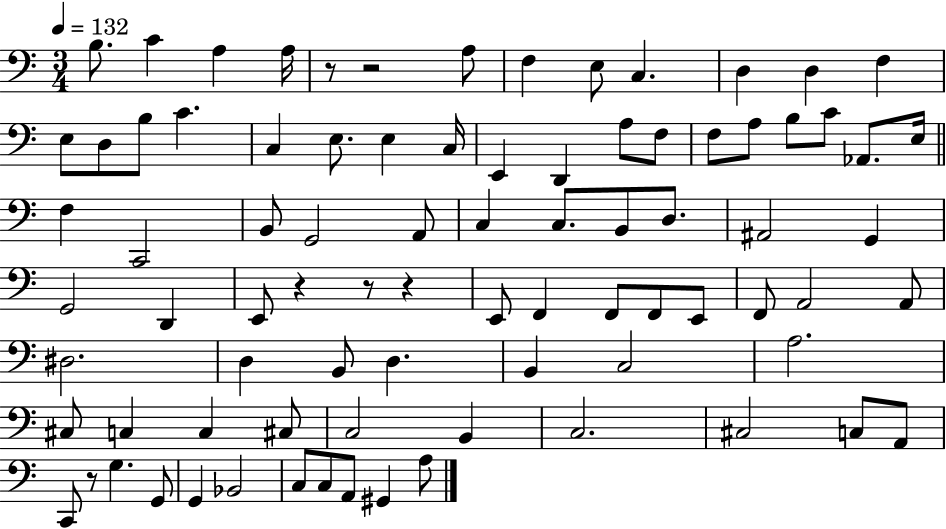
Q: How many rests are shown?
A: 6